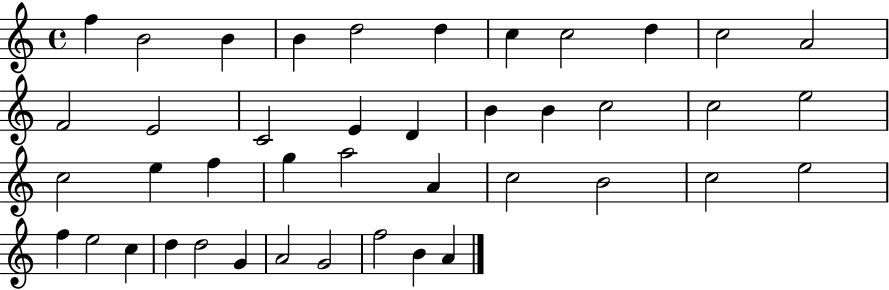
X:1
T:
M:C
L:1/8
K:C
f2 B4 B2 | B2 d4 d2 | c2 c4 d2 | c4 A4 |
F4 E4 | C4 E2 D2 | B2 B2 c4 | c4 e4 |
c4 e2 f2 | g2 a4 A2 | c4 B4 | c4 e4 |
f2 e4 c2 | d2 d4 G2 | A4 G4 | f4 B2 A2 |]